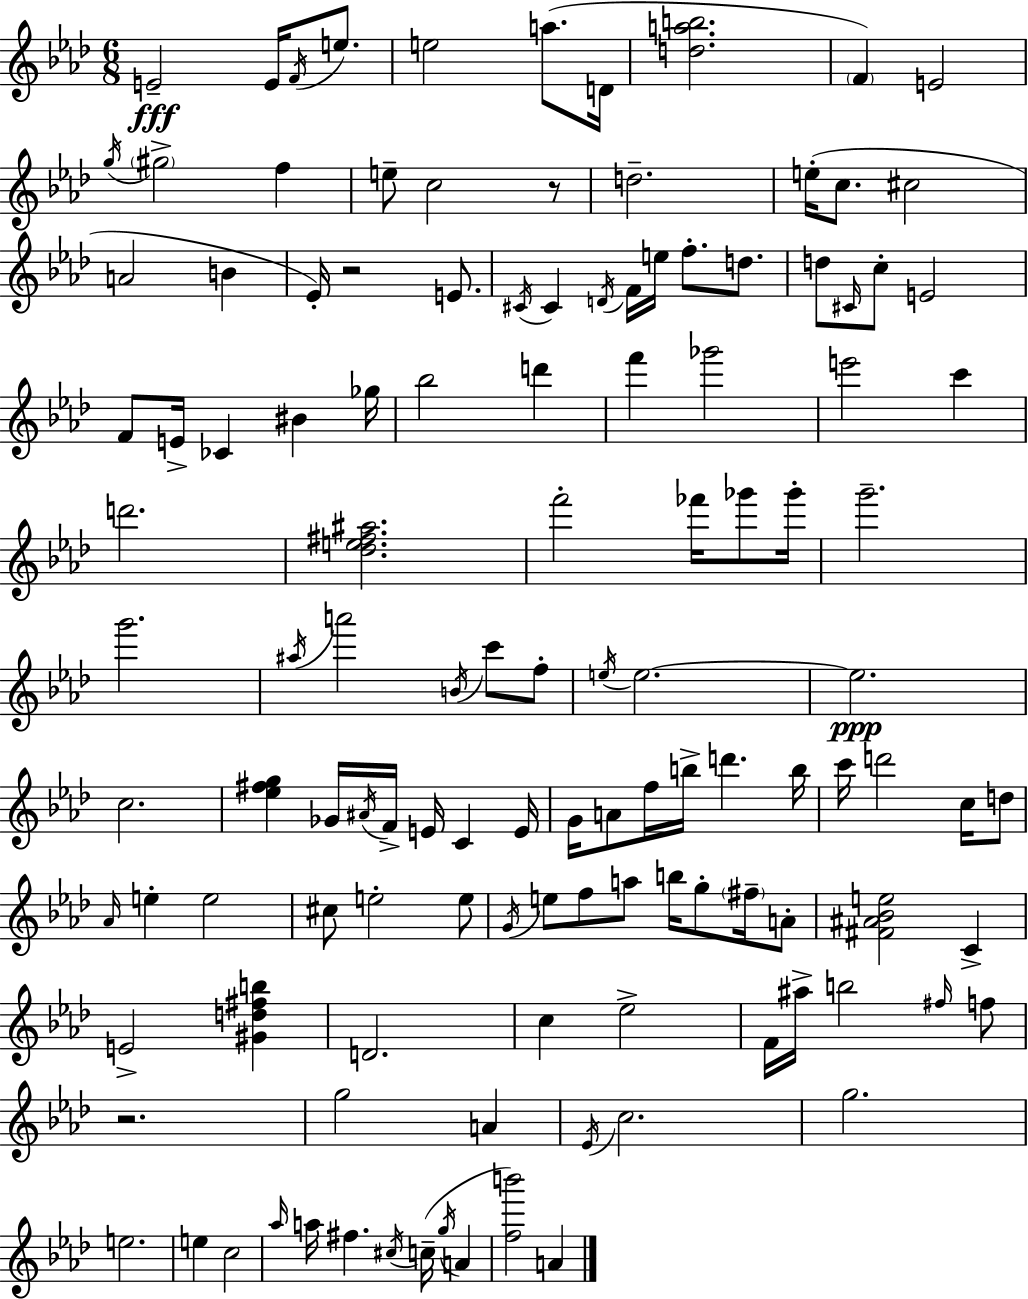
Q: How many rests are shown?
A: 3